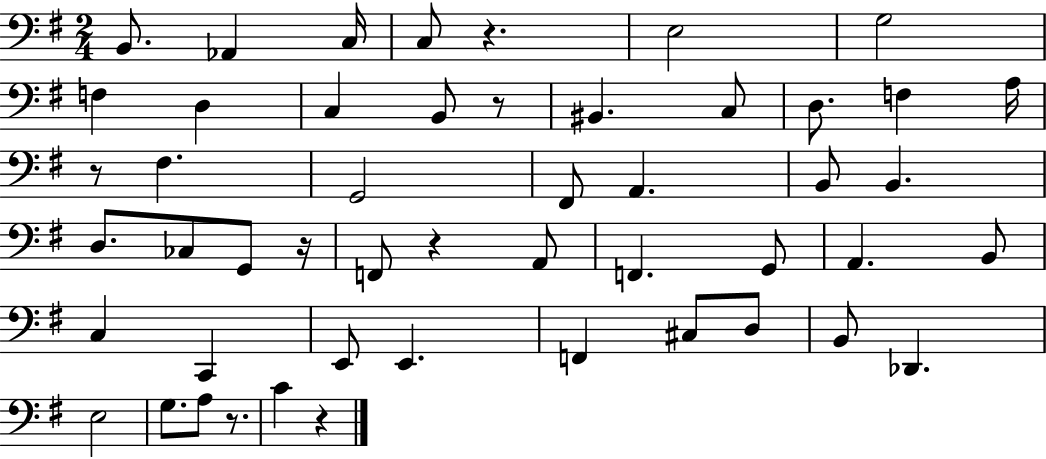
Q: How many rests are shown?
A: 7